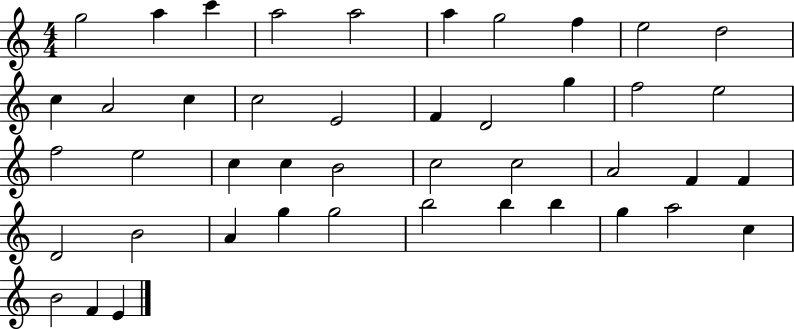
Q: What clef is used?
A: treble